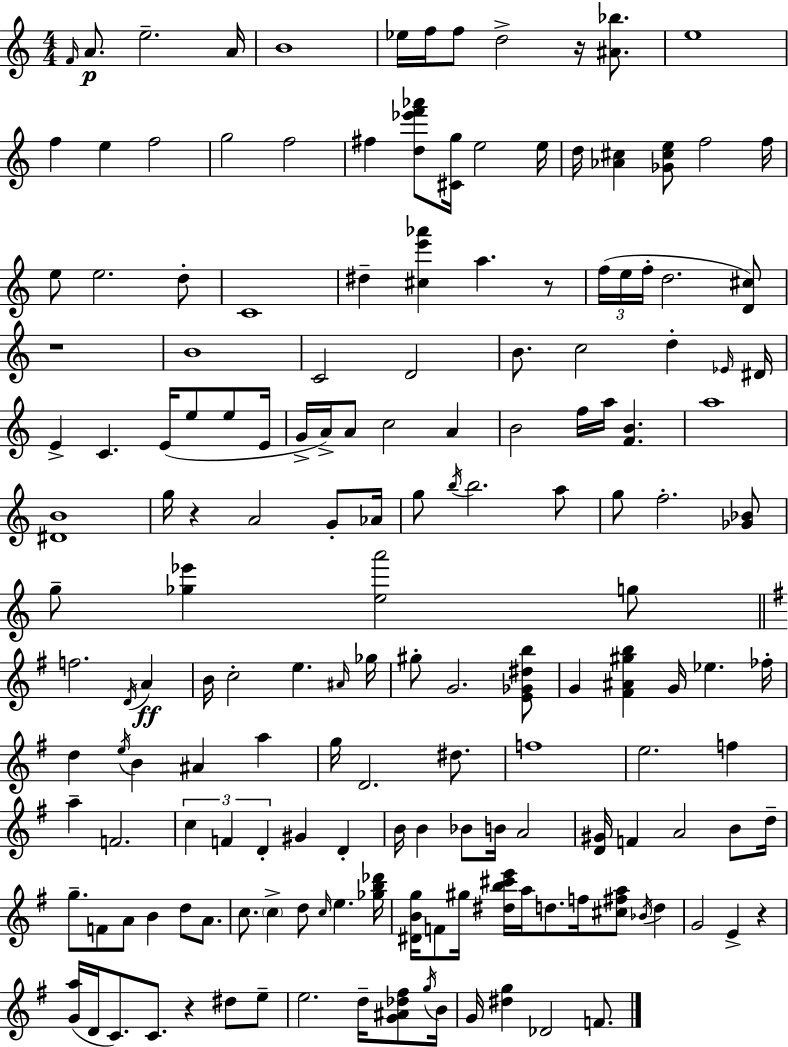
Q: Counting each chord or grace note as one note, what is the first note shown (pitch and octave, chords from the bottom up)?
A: F4